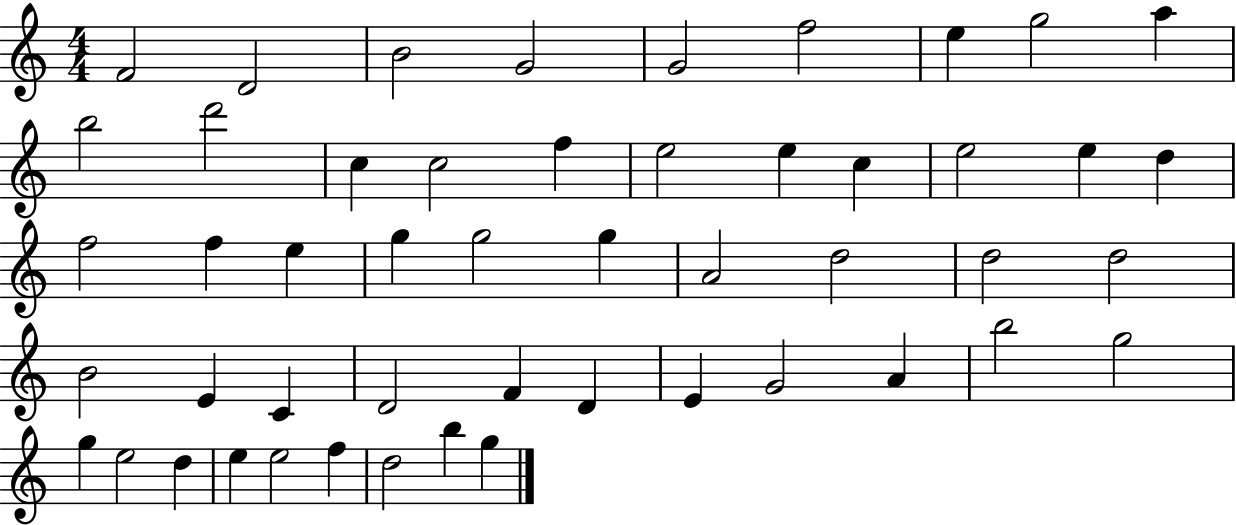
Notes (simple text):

F4/h D4/h B4/h G4/h G4/h F5/h E5/q G5/h A5/q B5/h D6/h C5/q C5/h F5/q E5/h E5/q C5/q E5/h E5/q D5/q F5/h F5/q E5/q G5/q G5/h G5/q A4/h D5/h D5/h D5/h B4/h E4/q C4/q D4/h F4/q D4/q E4/q G4/h A4/q B5/h G5/h G5/q E5/h D5/q E5/q E5/h F5/q D5/h B5/q G5/q